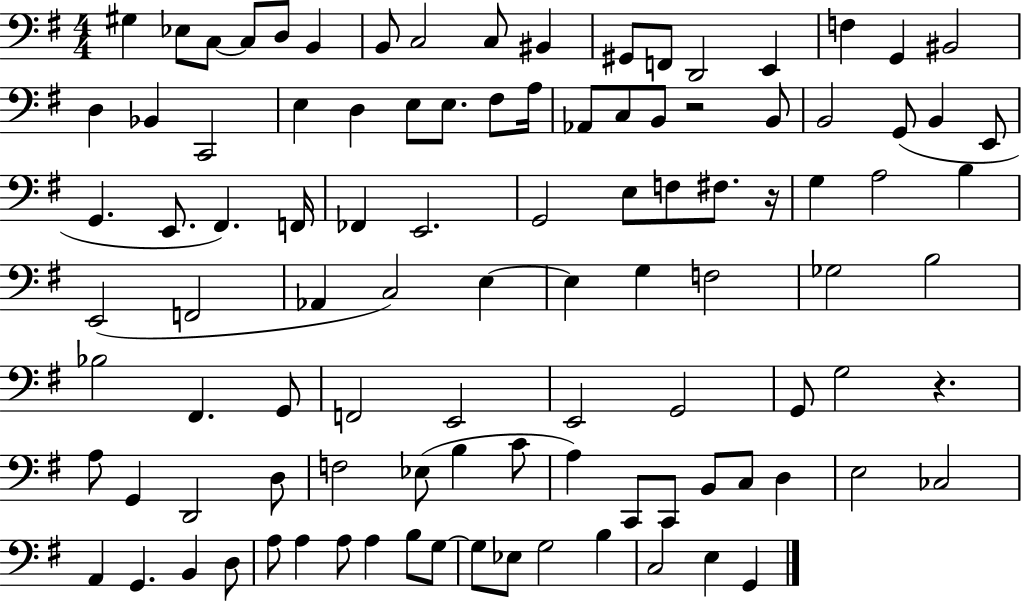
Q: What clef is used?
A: bass